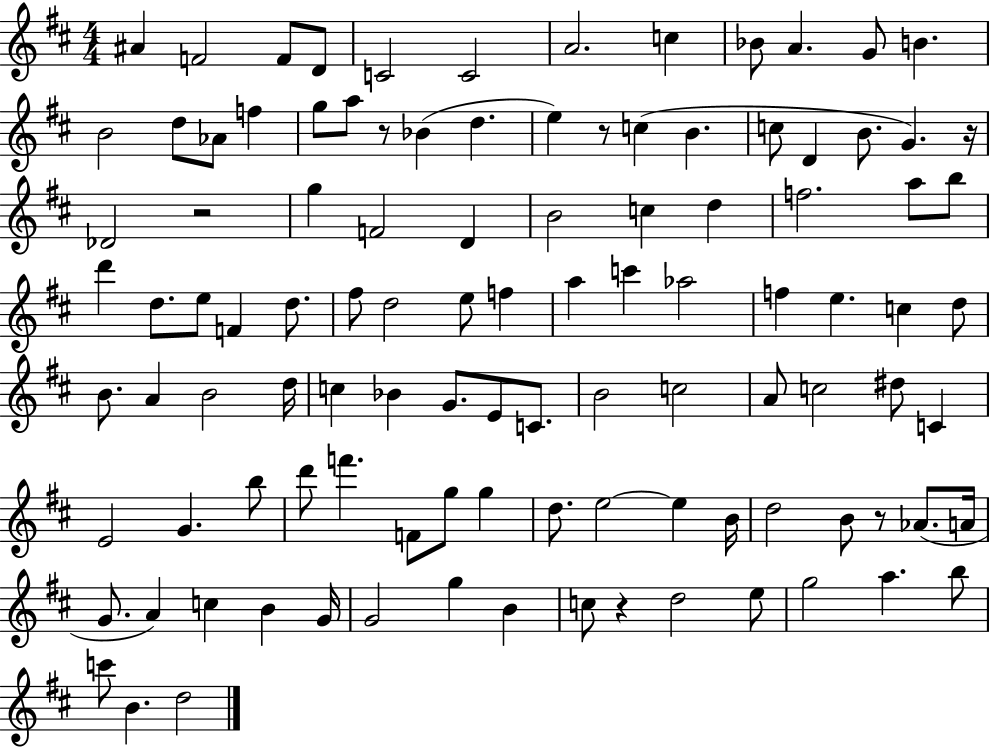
{
  \clef treble
  \numericTimeSignature
  \time 4/4
  \key d \major
  ais'4 f'2 f'8 d'8 | c'2 c'2 | a'2. c''4 | bes'8 a'4. g'8 b'4. | \break b'2 d''8 aes'8 f''4 | g''8 a''8 r8 bes'4( d''4. | e''4) r8 c''4( b'4. | c''8 d'4 b'8. g'4.) r16 | \break des'2 r2 | g''4 f'2 d'4 | b'2 c''4 d''4 | f''2. a''8 b''8 | \break d'''4 d''8. e''8 f'4 d''8. | fis''8 d''2 e''8 f''4 | a''4 c'''4 aes''2 | f''4 e''4. c''4 d''8 | \break b'8. a'4 b'2 d''16 | c''4 bes'4 g'8. e'8 c'8. | b'2 c''2 | a'8 c''2 dis''8 c'4 | \break e'2 g'4. b''8 | d'''8 f'''4. f'8 g''8 g''4 | d''8. e''2~ e''4 b'16 | d''2 b'8 r8 aes'8.( a'16 | \break g'8. a'4) c''4 b'4 g'16 | g'2 g''4 b'4 | c''8 r4 d''2 e''8 | g''2 a''4. b''8 | \break c'''8 b'4. d''2 | \bar "|."
}